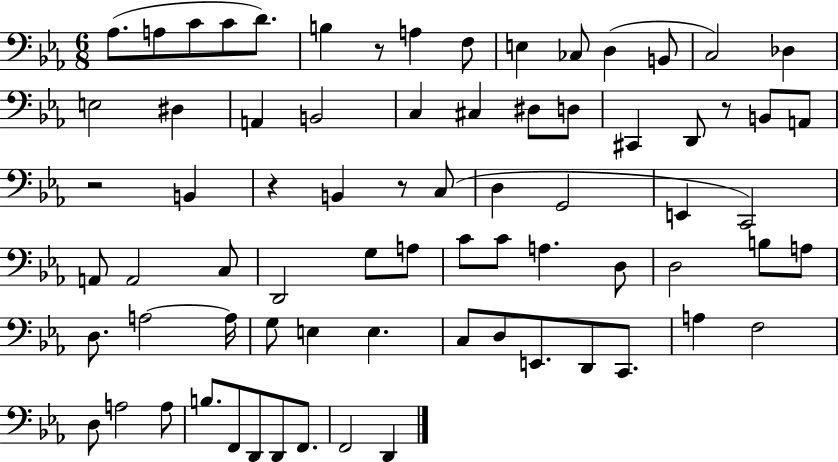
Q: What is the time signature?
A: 6/8